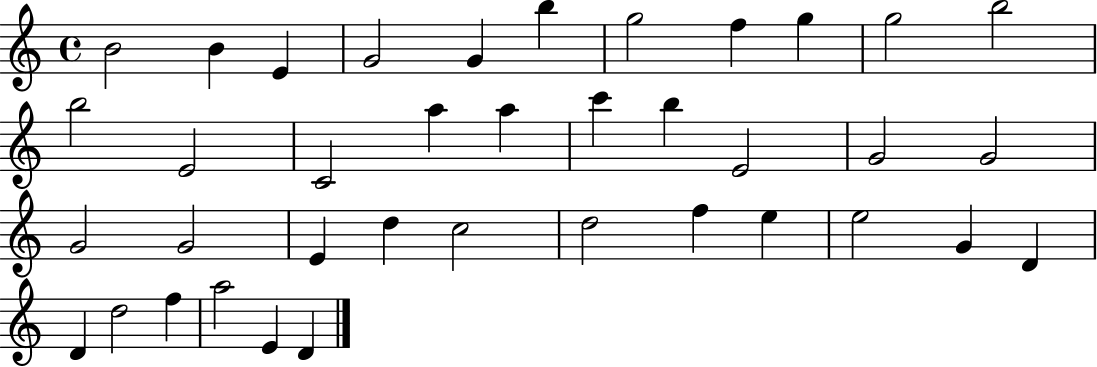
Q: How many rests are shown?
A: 0